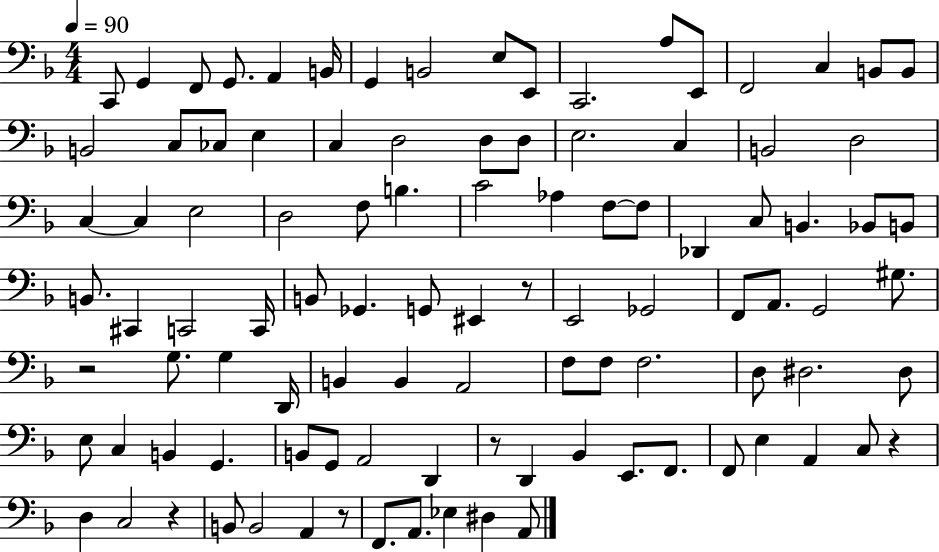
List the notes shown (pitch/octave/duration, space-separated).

C2/e G2/q F2/e G2/e. A2/q B2/s G2/q B2/h E3/e E2/e C2/h. A3/e E2/e F2/h C3/q B2/e B2/e B2/h C3/e Cb3/e E3/q C3/q D3/h D3/e D3/e E3/h. C3/q B2/h D3/h C3/q C3/q E3/h D3/h F3/e B3/q. C4/h Ab3/q F3/e F3/e Db2/q C3/e B2/q. Bb2/e B2/e B2/e. C#2/q C2/h C2/s B2/e Gb2/q. G2/e E#2/q R/e E2/h Gb2/h F2/e A2/e. G2/h G#3/e. R/h G3/e. G3/q D2/s B2/q B2/q A2/h F3/e F3/e F3/h. D3/e D#3/h. D#3/e E3/e C3/q B2/q G2/q. B2/e G2/e A2/h D2/q R/e D2/q Bb2/q E2/e. F2/e. F2/e E3/q A2/q C3/e R/q D3/q C3/h R/q B2/e B2/h A2/q R/e F2/e. A2/e. Eb3/q D#3/q A2/e